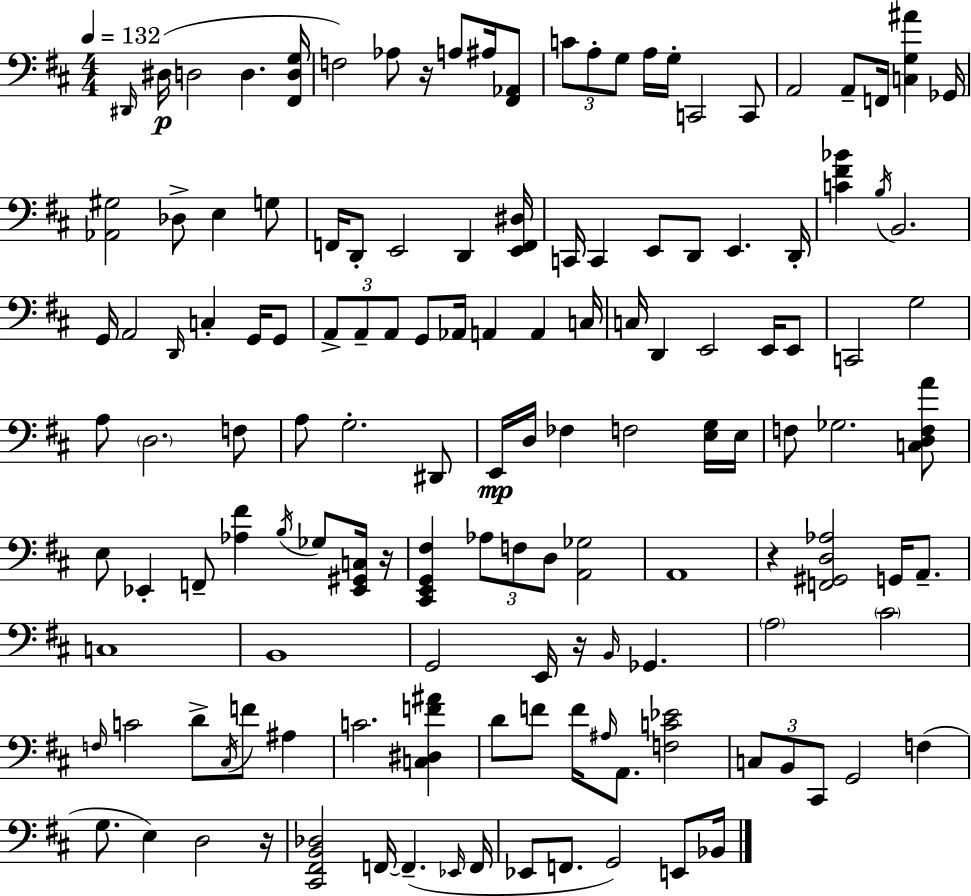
{D#2/s} D#3/s D3/h D3/q. [F#2,D3,G3]/s F3/h Ab3/e R/s A3/e A#3/s [F#2,Ab2]/e 3(C4/e A3/e G3/e) A3/s G3/s C2/h C2/e A2/h A2/e F2/s [C3,G3,A#4]/q Gb2/s [Ab2,G#3]/h Db3/e E3/q G3/e F2/s D2/e E2/h D2/q [E2,F2,D#3]/s C2/s C2/q E2/e D2/e E2/q. D2/s [C4,F#4,Bb4]/q {B3/s} B2/h. G2/s A2/h {D2/s} C3/q G2/s G2/e 3(A2/e A2/e A2/e) G2/e Ab2/s A2/q A2/q C3/s C3/s D2/q E2/h E2/s E2/e C2/h G3/h A3/e D3/h. F3/e A3/e G3/h. D#2/e E2/s D3/s Fb3/q F3/h [E3,G3]/s E3/s F3/e Gb3/h. [C3,D3,F3,A4]/e E3/e Eb2/q F2/e [Ab3,F#4]/q {B3/s} Gb3/e [Eb2,G#2,C3]/s R/s [C#2,E2,G2,F#3]/q 3(Ab3/e F3/e D3/e) [A2,Gb3]/h A2/w R/q [F2,G#2,D3,Ab3]/h G2/s A2/e. C3/w B2/w G2/h E2/s R/s {B2/s} Gb2/q. A3/h C#4/h {F3/s} C4/h D4/e {C#3/s} F4/e A#3/q C4/h. [C3,D#3,F4,A#4]/q D4/e F4/e F4/s {A#3/s} A2/e. [F3,C4,Eb4]/h 3(C3/e B2/e C#2/e) G2/h F3/q G3/e. E3/q D3/h R/s [C#2,F#2,B2,Db3]/h F2/s F2/q. {Eb2/s} F2/s Eb2/e F2/e. G2/h E2/e Bb2/s